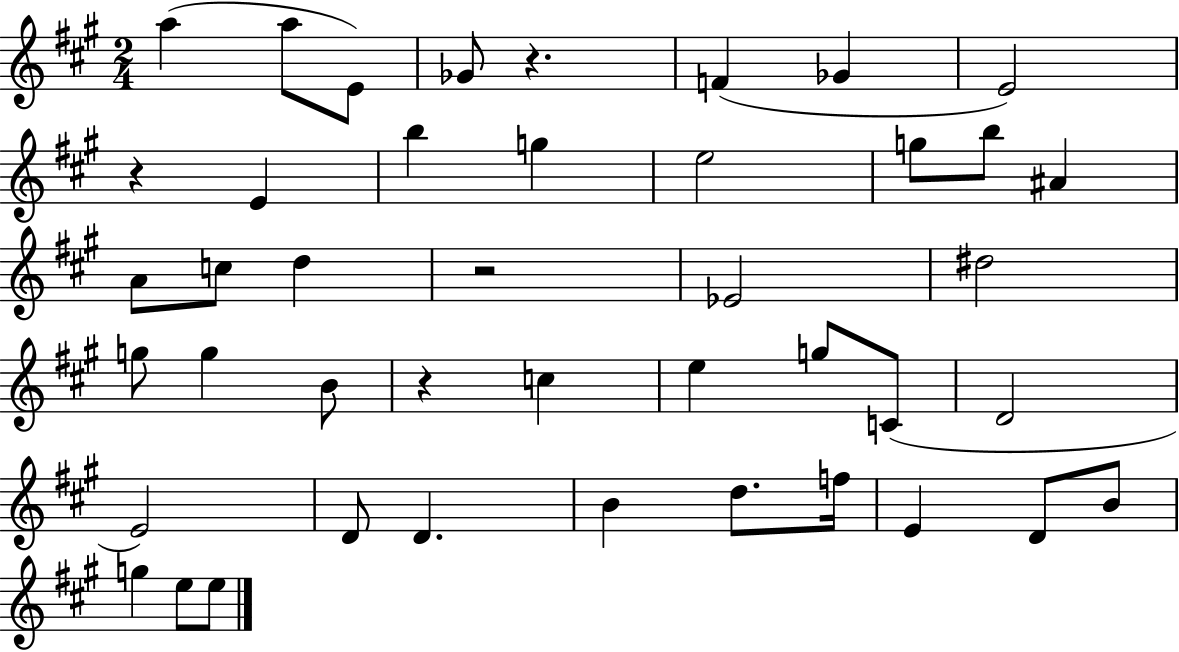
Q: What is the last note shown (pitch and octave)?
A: E5